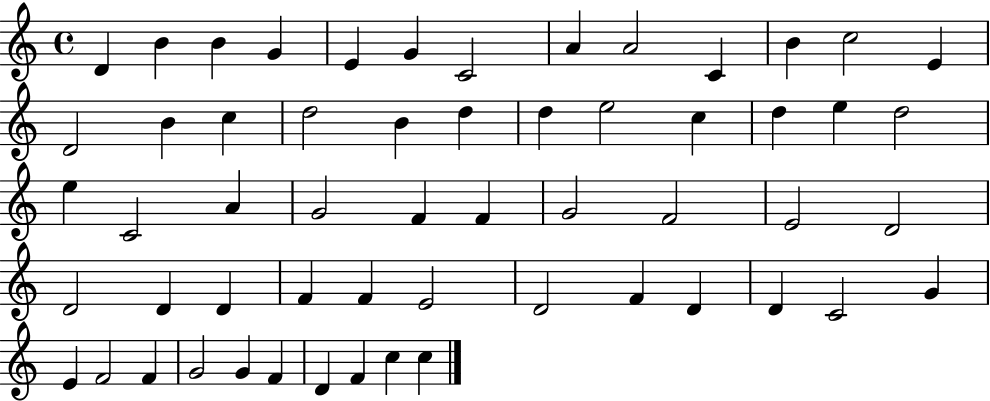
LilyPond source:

{
  \clef treble
  \time 4/4
  \defaultTimeSignature
  \key c \major
  d'4 b'4 b'4 g'4 | e'4 g'4 c'2 | a'4 a'2 c'4 | b'4 c''2 e'4 | \break d'2 b'4 c''4 | d''2 b'4 d''4 | d''4 e''2 c''4 | d''4 e''4 d''2 | \break e''4 c'2 a'4 | g'2 f'4 f'4 | g'2 f'2 | e'2 d'2 | \break d'2 d'4 d'4 | f'4 f'4 e'2 | d'2 f'4 d'4 | d'4 c'2 g'4 | \break e'4 f'2 f'4 | g'2 g'4 f'4 | d'4 f'4 c''4 c''4 | \bar "|."
}